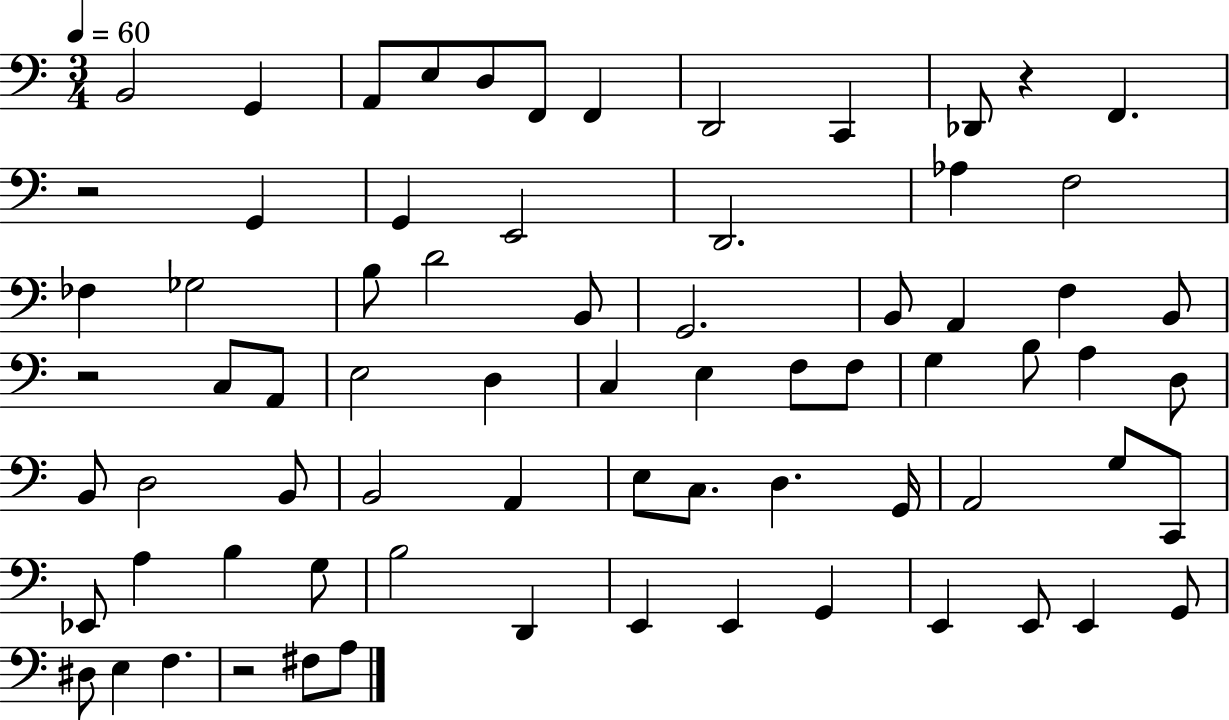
{
  \clef bass
  \numericTimeSignature
  \time 3/4
  \key c \major
  \tempo 4 = 60
  b,2 g,4 | a,8 e8 d8 f,8 f,4 | d,2 c,4 | des,8 r4 f,4. | \break r2 g,4 | g,4 e,2 | d,2. | aes4 f2 | \break fes4 ges2 | b8 d'2 b,8 | g,2. | b,8 a,4 f4 b,8 | \break r2 c8 a,8 | e2 d4 | c4 e4 f8 f8 | g4 b8 a4 d8 | \break b,8 d2 b,8 | b,2 a,4 | e8 c8. d4. g,16 | a,2 g8 c,8 | \break ees,8 a4 b4 g8 | b2 d,4 | e,4 e,4 g,4 | e,4 e,8 e,4 g,8 | \break dis8 e4 f4. | r2 fis8 a8 | \bar "|."
}